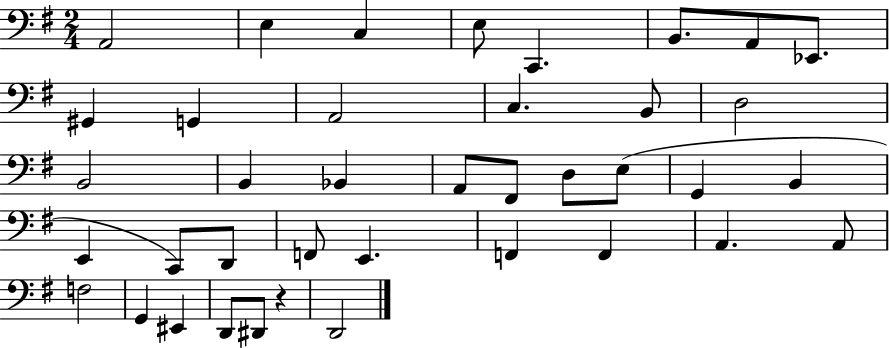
{
  \clef bass
  \numericTimeSignature
  \time 2/4
  \key g \major
  a,2 | e4 c4 | e8 c,4. | b,8. a,8 ees,8. | \break gis,4 g,4 | a,2 | c4. b,8 | d2 | \break b,2 | b,4 bes,4 | a,8 fis,8 d8 e8( | g,4 b,4 | \break e,4 c,8) d,8 | f,8 e,4. | f,4 f,4 | a,4. a,8 | \break f2 | g,4 eis,4 | d,8 dis,8 r4 | d,2 | \break \bar "|."
}